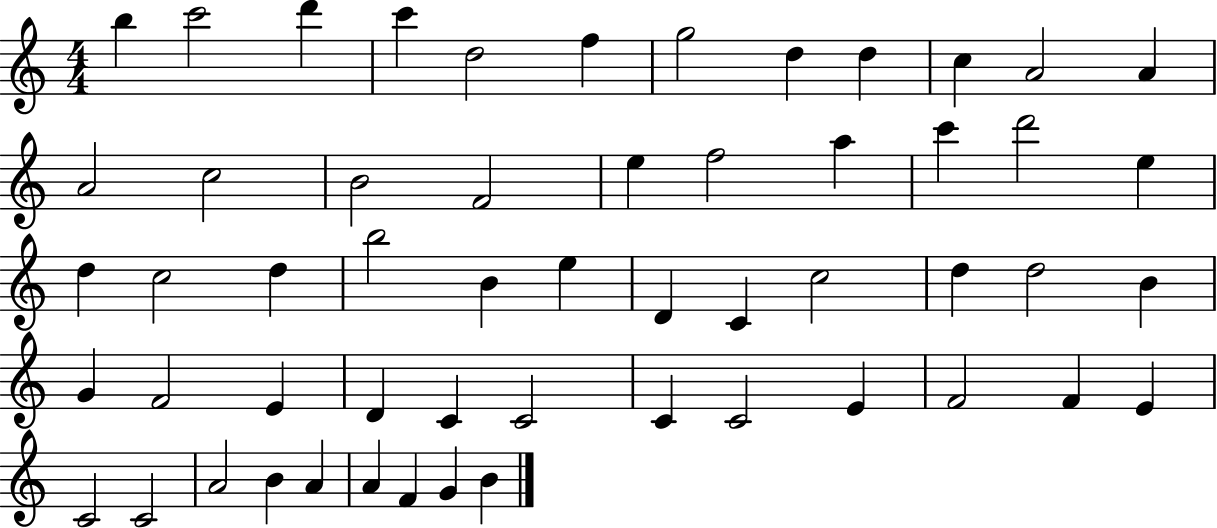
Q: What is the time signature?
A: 4/4